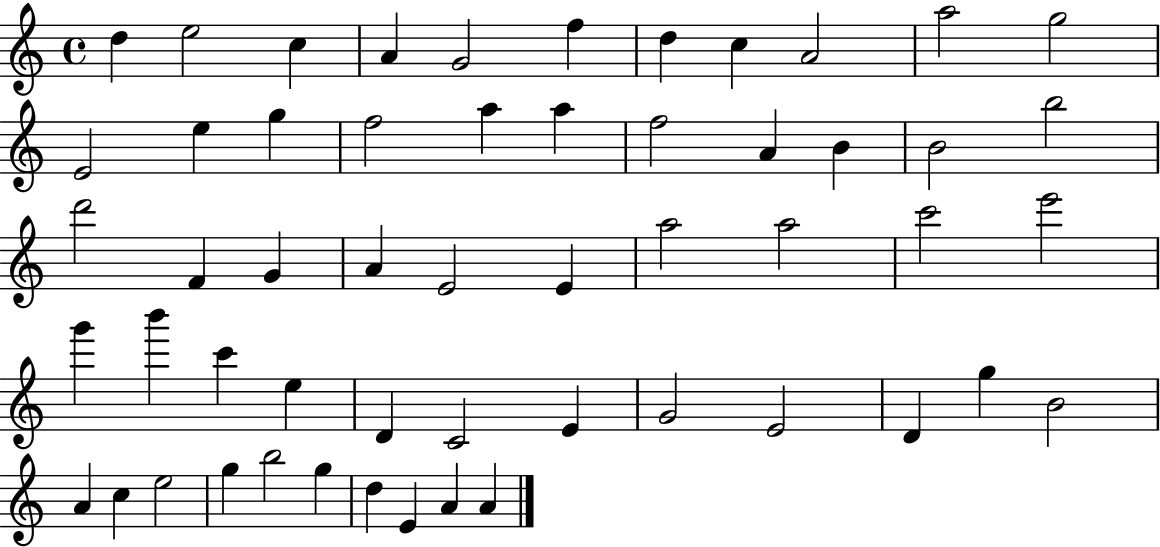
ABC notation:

X:1
T:
M:C
L:1/8
K:C
d2 e4 c2 | A2 G4 f2 | d2 c2 A4 | a4 g4 |
E4 e2 g2 | f4 a2 a2 | f4 A2 B2 | B4 b4 |
d'4 F2 G2 | A2 E4 E2 | a4 a4 | c'4 e'4 |
g'2 b'2 c'2 e2 | D2 C4 E2 | G4 E4 | D2 g2 B4 |
A2 c2 e4 | g2 b4 g2 | d2 E2 A2 A2 |]